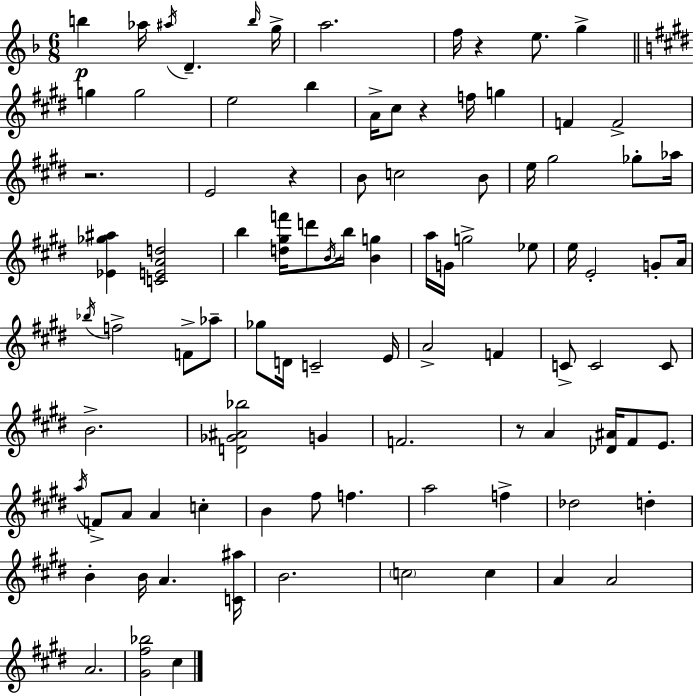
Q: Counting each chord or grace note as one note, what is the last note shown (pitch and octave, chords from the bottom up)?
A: C#5